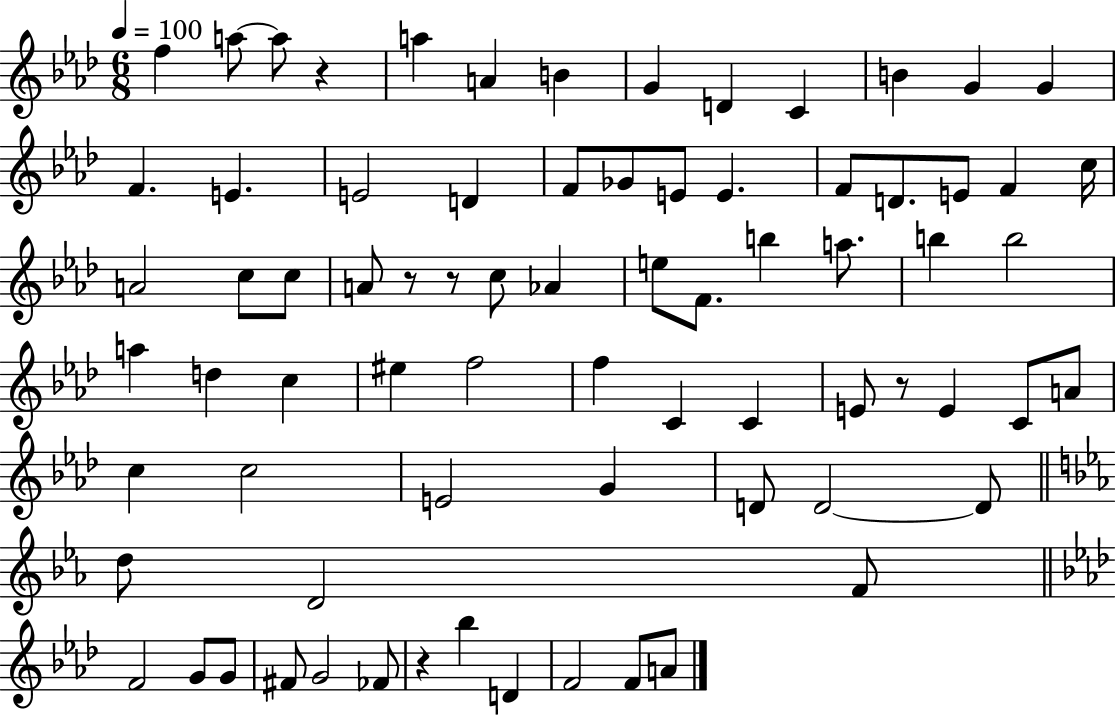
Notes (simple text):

F5/q A5/e A5/e R/q A5/q A4/q B4/q G4/q D4/q C4/q B4/q G4/q G4/q F4/q. E4/q. E4/h D4/q F4/e Gb4/e E4/e E4/q. F4/e D4/e. E4/e F4/q C5/s A4/h C5/e C5/e A4/e R/e R/e C5/e Ab4/q E5/e F4/e. B5/q A5/e. B5/q B5/h A5/q D5/q C5/q E#5/q F5/h F5/q C4/q C4/q E4/e R/e E4/q C4/e A4/e C5/q C5/h E4/h G4/q D4/e D4/h D4/e D5/e D4/h F4/e F4/h G4/e G4/e F#4/e G4/h Fb4/e R/q Bb5/q D4/q F4/h F4/e A4/e